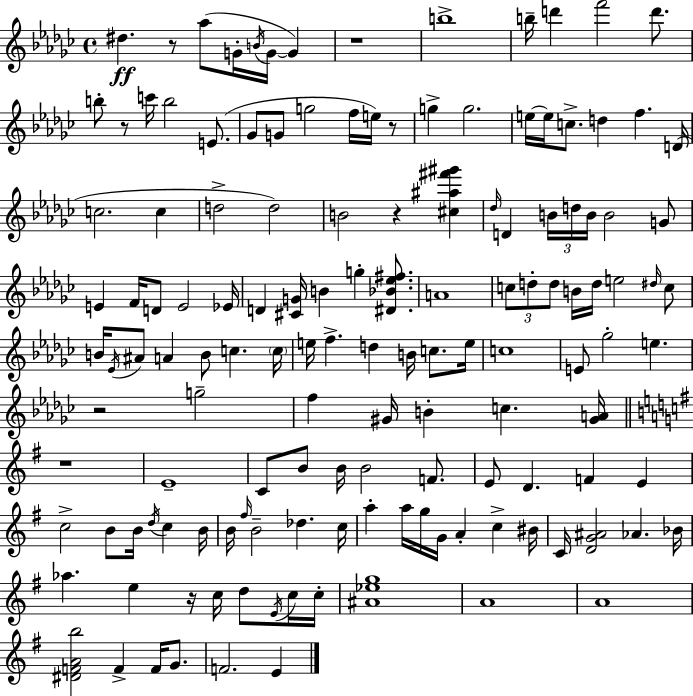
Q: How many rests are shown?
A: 8